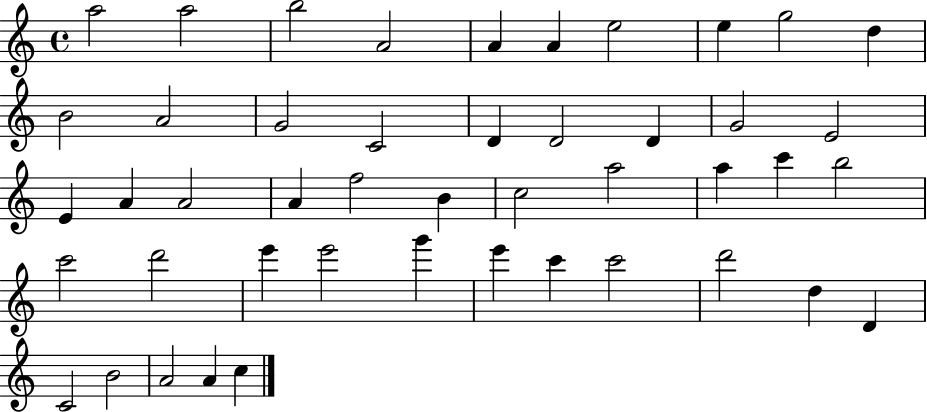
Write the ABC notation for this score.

X:1
T:
M:C
L:1/8
K:C
a4 a4 | b4 A4 | A2 A2 e4 | e2 g4 d2 |
B4 A4 | G4 C4 | D2 D4 D2 | G4 E4 |
E2 A2 A4 | A2 f4 B2 | c4 a4 | a2 c'2 b4 |
c'4 d'4 | e'2 e'4 g'2 | e'2 c'2 c'4 | d'4 d2 D2 |
C4 B4 | A4 A2 c2 |]